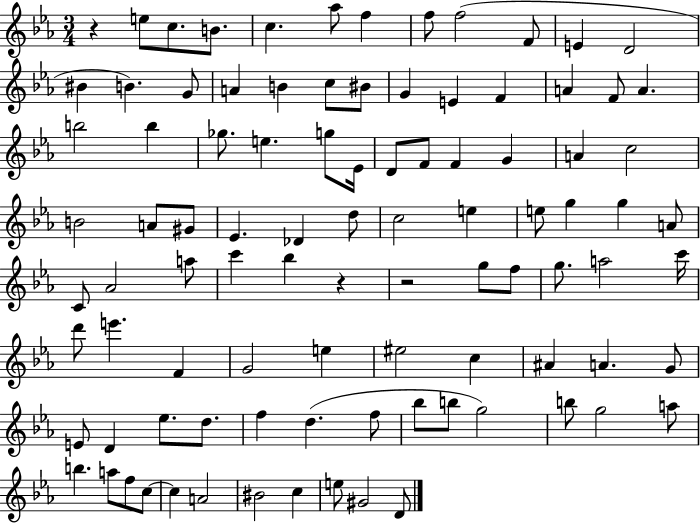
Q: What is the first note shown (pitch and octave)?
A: E5